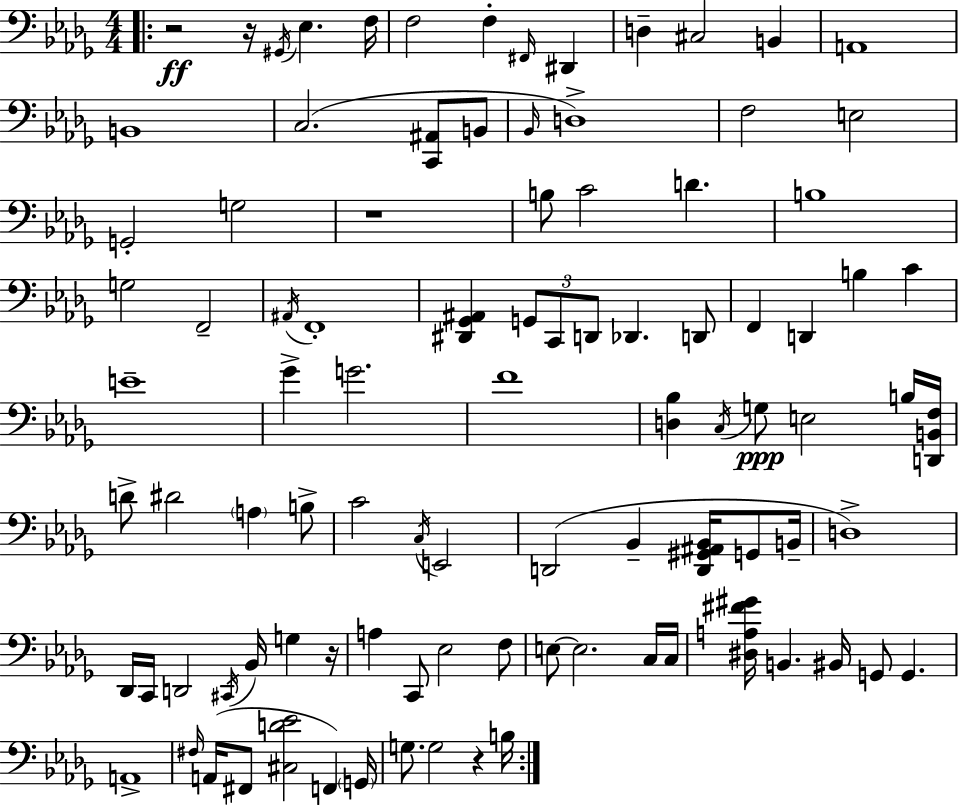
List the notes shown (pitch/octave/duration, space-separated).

R/h R/s {G#2/s} Eb3/q. F3/s F3/h F3/q {F#2/s} D#2/q D3/q C#3/h B2/q A2/w B2/w C3/h. [C2,A#2]/e B2/e {Bb2/s} D3/w F3/h E3/h G2/h G3/h R/w B3/e C4/h D4/q. B3/w G3/h F2/h {A#2/s} F2/w [D#2,Gb2,A#2]/q 3(G2/e C2/e D2/e) Db2/q. D2/e F2/q D2/q B3/q C4/q E4/w Gb4/q G4/h. F4/w [D3,Bb3]/q {C3/s} G3/e E3/h B3/s [D2,B2,F3]/s D4/e D#4/h A3/q B3/e C4/h {C3/s} E2/h D2/h Bb2/q [D2,G#2,A#2,Bb2]/s G2/e B2/s D3/w Db2/s C2/s D2/h {C#2/s} Bb2/s G3/q R/s A3/q C2/e Eb3/h F3/e E3/e E3/h. C3/s C3/s [D#3,A3,F#4,G#4]/s B2/q. B#2/s G2/e G2/q. A2/w {F#3/s} A2/s F#2/e [C#3,D4,Eb4]/h F2/q G2/s G3/e. G3/h R/q B3/s